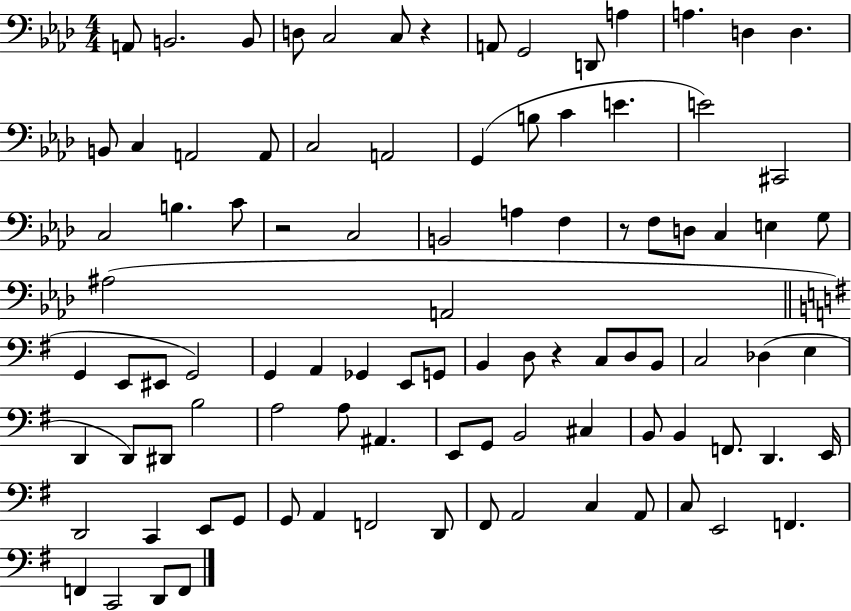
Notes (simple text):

A2/e B2/h. B2/e D3/e C3/h C3/e R/q A2/e G2/h D2/e A3/q A3/q. D3/q D3/q. B2/e C3/q A2/h A2/e C3/h A2/h G2/q B3/e C4/q E4/q. E4/h C#2/h C3/h B3/q. C4/e R/h C3/h B2/h A3/q F3/q R/e F3/e D3/e C3/q E3/q G3/e A#3/h A2/h G2/q E2/e E#2/e G2/h G2/q A2/q Gb2/q E2/e G2/e B2/q D3/e R/q C3/e D3/e B2/e C3/h Db3/q E3/q D2/q D2/e D#2/e B3/h A3/h A3/e A#2/q. E2/e G2/e B2/h C#3/q B2/e B2/q F2/e. D2/q. E2/s D2/h C2/q E2/e G2/e G2/e A2/q F2/h D2/e F#2/e A2/h C3/q A2/e C3/e E2/h F2/q. F2/q C2/h D2/e F2/e